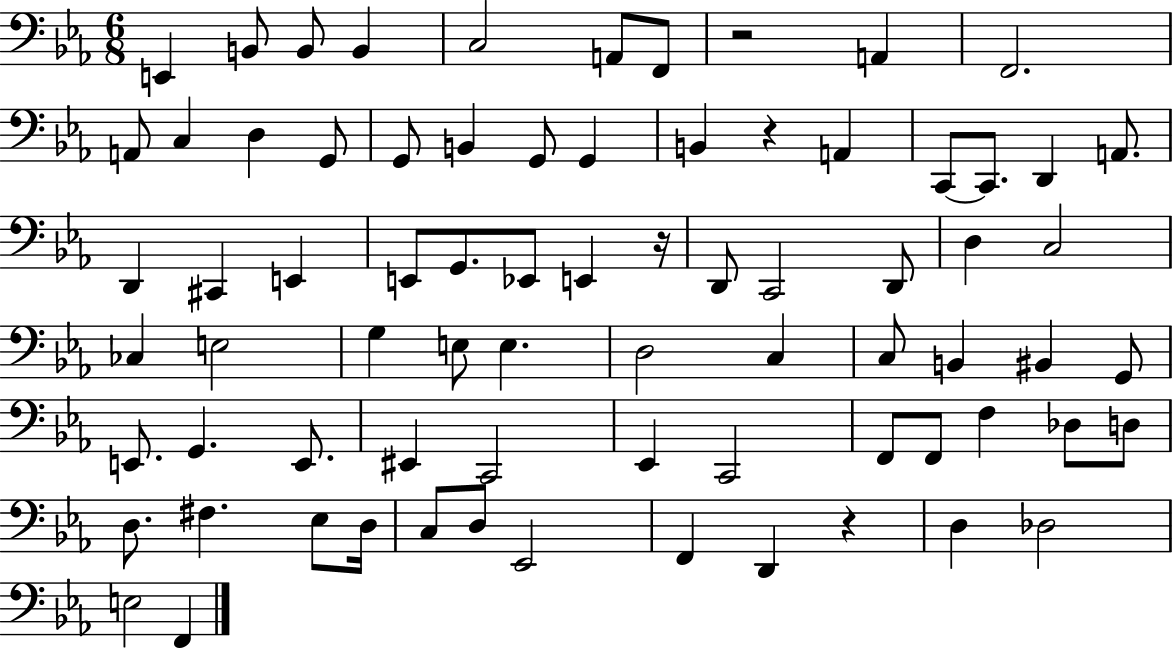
E2/q B2/e B2/e B2/q C3/h A2/e F2/e R/h A2/q F2/h. A2/e C3/q D3/q G2/e G2/e B2/q G2/e G2/q B2/q R/q A2/q C2/e C2/e. D2/q A2/e. D2/q C#2/q E2/q E2/e G2/e. Eb2/e E2/q R/s D2/e C2/h D2/e D3/q C3/h Cb3/q E3/h G3/q E3/e E3/q. D3/h C3/q C3/e B2/q B#2/q G2/e E2/e. G2/q. E2/e. E#2/q C2/h Eb2/q C2/h F2/e F2/e F3/q Db3/e D3/e D3/e. F#3/q. Eb3/e D3/s C3/e D3/e Eb2/h F2/q D2/q R/q D3/q Db3/h E3/h F2/q